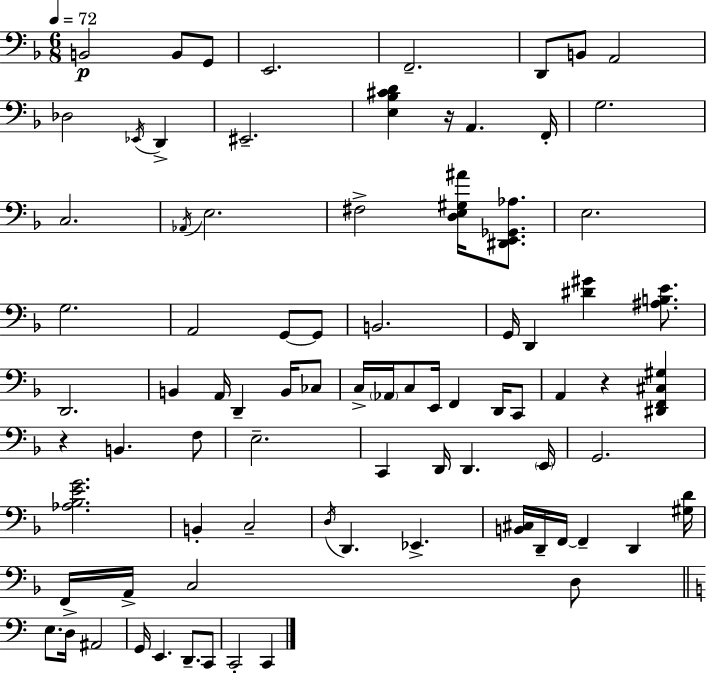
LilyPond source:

{
  \clef bass
  \numericTimeSignature
  \time 6/8
  \key f \major
  \tempo 4 = 72
  b,2\p b,8 g,8 | e,2. | f,2.-- | d,8 b,8 a,2 | \break des2 \acciaccatura { ees,16 } d,4-> | eis,2.-- | <e bes cis' d'>4 r16 a,4. f,16-. | g2. | \break c2. | \acciaccatura { aes,16 } e2. | fis2-> <d e gis ais'>16 <dis, e, ges, aes>8. | e2. | \break g2. | a,2 g,8~ g,8 | b,2. | g,16 d,4 <dis' gis'>4 <ais b e'>8. | \break d,2. | b,4 a,16 d,4-- b,16 ces8 | c16-> \parenthesize aes,16 c8 e,16 f,4 d,16 c,8 | a,4 r4 <dis, f, cis gis>4 | \break r4 b,4. f8 | e2.-- | c,4 d,16 d,4. \parenthesize e,16 | g,2. | \break <aes bes e' g'>2. | b,4-. c2-- | \acciaccatura { d16 } d,4. ees,4.-> | <b, cis>16 d,16-- f,16~ f,4-- d,4 <gis d'>16 | \break f,16 a,16-> c2 d8 | \bar "||" \break \key c \major e8. d16-> ais,2 | g,16 e,4. d,8.-- c,8 | c,2-. c,4 | \bar "|."
}